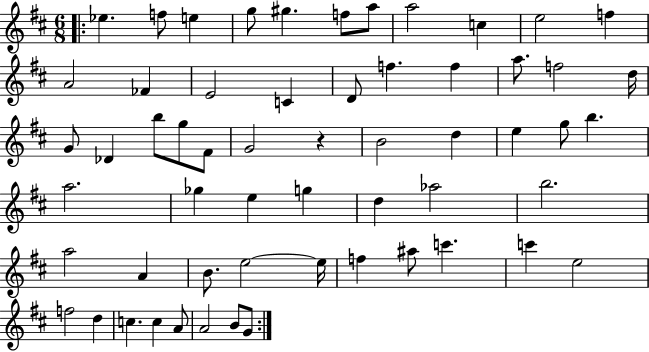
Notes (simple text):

Eb5/q. F5/e E5/q G5/e G#5/q. F5/e A5/e A5/h C5/q E5/h F5/q A4/h Fb4/q E4/h C4/q D4/e F5/q. F5/q A5/e. F5/h D5/s G4/e Db4/q B5/e G5/e F#4/e G4/h R/q B4/h D5/q E5/q G5/e B5/q. A5/h. Gb5/q E5/q G5/q D5/q Ab5/h B5/h. A5/h A4/q B4/e. E5/h E5/s F5/q A#5/e C6/q. C6/q E5/h F5/h D5/q C5/q. C5/q A4/e A4/h B4/e G4/e